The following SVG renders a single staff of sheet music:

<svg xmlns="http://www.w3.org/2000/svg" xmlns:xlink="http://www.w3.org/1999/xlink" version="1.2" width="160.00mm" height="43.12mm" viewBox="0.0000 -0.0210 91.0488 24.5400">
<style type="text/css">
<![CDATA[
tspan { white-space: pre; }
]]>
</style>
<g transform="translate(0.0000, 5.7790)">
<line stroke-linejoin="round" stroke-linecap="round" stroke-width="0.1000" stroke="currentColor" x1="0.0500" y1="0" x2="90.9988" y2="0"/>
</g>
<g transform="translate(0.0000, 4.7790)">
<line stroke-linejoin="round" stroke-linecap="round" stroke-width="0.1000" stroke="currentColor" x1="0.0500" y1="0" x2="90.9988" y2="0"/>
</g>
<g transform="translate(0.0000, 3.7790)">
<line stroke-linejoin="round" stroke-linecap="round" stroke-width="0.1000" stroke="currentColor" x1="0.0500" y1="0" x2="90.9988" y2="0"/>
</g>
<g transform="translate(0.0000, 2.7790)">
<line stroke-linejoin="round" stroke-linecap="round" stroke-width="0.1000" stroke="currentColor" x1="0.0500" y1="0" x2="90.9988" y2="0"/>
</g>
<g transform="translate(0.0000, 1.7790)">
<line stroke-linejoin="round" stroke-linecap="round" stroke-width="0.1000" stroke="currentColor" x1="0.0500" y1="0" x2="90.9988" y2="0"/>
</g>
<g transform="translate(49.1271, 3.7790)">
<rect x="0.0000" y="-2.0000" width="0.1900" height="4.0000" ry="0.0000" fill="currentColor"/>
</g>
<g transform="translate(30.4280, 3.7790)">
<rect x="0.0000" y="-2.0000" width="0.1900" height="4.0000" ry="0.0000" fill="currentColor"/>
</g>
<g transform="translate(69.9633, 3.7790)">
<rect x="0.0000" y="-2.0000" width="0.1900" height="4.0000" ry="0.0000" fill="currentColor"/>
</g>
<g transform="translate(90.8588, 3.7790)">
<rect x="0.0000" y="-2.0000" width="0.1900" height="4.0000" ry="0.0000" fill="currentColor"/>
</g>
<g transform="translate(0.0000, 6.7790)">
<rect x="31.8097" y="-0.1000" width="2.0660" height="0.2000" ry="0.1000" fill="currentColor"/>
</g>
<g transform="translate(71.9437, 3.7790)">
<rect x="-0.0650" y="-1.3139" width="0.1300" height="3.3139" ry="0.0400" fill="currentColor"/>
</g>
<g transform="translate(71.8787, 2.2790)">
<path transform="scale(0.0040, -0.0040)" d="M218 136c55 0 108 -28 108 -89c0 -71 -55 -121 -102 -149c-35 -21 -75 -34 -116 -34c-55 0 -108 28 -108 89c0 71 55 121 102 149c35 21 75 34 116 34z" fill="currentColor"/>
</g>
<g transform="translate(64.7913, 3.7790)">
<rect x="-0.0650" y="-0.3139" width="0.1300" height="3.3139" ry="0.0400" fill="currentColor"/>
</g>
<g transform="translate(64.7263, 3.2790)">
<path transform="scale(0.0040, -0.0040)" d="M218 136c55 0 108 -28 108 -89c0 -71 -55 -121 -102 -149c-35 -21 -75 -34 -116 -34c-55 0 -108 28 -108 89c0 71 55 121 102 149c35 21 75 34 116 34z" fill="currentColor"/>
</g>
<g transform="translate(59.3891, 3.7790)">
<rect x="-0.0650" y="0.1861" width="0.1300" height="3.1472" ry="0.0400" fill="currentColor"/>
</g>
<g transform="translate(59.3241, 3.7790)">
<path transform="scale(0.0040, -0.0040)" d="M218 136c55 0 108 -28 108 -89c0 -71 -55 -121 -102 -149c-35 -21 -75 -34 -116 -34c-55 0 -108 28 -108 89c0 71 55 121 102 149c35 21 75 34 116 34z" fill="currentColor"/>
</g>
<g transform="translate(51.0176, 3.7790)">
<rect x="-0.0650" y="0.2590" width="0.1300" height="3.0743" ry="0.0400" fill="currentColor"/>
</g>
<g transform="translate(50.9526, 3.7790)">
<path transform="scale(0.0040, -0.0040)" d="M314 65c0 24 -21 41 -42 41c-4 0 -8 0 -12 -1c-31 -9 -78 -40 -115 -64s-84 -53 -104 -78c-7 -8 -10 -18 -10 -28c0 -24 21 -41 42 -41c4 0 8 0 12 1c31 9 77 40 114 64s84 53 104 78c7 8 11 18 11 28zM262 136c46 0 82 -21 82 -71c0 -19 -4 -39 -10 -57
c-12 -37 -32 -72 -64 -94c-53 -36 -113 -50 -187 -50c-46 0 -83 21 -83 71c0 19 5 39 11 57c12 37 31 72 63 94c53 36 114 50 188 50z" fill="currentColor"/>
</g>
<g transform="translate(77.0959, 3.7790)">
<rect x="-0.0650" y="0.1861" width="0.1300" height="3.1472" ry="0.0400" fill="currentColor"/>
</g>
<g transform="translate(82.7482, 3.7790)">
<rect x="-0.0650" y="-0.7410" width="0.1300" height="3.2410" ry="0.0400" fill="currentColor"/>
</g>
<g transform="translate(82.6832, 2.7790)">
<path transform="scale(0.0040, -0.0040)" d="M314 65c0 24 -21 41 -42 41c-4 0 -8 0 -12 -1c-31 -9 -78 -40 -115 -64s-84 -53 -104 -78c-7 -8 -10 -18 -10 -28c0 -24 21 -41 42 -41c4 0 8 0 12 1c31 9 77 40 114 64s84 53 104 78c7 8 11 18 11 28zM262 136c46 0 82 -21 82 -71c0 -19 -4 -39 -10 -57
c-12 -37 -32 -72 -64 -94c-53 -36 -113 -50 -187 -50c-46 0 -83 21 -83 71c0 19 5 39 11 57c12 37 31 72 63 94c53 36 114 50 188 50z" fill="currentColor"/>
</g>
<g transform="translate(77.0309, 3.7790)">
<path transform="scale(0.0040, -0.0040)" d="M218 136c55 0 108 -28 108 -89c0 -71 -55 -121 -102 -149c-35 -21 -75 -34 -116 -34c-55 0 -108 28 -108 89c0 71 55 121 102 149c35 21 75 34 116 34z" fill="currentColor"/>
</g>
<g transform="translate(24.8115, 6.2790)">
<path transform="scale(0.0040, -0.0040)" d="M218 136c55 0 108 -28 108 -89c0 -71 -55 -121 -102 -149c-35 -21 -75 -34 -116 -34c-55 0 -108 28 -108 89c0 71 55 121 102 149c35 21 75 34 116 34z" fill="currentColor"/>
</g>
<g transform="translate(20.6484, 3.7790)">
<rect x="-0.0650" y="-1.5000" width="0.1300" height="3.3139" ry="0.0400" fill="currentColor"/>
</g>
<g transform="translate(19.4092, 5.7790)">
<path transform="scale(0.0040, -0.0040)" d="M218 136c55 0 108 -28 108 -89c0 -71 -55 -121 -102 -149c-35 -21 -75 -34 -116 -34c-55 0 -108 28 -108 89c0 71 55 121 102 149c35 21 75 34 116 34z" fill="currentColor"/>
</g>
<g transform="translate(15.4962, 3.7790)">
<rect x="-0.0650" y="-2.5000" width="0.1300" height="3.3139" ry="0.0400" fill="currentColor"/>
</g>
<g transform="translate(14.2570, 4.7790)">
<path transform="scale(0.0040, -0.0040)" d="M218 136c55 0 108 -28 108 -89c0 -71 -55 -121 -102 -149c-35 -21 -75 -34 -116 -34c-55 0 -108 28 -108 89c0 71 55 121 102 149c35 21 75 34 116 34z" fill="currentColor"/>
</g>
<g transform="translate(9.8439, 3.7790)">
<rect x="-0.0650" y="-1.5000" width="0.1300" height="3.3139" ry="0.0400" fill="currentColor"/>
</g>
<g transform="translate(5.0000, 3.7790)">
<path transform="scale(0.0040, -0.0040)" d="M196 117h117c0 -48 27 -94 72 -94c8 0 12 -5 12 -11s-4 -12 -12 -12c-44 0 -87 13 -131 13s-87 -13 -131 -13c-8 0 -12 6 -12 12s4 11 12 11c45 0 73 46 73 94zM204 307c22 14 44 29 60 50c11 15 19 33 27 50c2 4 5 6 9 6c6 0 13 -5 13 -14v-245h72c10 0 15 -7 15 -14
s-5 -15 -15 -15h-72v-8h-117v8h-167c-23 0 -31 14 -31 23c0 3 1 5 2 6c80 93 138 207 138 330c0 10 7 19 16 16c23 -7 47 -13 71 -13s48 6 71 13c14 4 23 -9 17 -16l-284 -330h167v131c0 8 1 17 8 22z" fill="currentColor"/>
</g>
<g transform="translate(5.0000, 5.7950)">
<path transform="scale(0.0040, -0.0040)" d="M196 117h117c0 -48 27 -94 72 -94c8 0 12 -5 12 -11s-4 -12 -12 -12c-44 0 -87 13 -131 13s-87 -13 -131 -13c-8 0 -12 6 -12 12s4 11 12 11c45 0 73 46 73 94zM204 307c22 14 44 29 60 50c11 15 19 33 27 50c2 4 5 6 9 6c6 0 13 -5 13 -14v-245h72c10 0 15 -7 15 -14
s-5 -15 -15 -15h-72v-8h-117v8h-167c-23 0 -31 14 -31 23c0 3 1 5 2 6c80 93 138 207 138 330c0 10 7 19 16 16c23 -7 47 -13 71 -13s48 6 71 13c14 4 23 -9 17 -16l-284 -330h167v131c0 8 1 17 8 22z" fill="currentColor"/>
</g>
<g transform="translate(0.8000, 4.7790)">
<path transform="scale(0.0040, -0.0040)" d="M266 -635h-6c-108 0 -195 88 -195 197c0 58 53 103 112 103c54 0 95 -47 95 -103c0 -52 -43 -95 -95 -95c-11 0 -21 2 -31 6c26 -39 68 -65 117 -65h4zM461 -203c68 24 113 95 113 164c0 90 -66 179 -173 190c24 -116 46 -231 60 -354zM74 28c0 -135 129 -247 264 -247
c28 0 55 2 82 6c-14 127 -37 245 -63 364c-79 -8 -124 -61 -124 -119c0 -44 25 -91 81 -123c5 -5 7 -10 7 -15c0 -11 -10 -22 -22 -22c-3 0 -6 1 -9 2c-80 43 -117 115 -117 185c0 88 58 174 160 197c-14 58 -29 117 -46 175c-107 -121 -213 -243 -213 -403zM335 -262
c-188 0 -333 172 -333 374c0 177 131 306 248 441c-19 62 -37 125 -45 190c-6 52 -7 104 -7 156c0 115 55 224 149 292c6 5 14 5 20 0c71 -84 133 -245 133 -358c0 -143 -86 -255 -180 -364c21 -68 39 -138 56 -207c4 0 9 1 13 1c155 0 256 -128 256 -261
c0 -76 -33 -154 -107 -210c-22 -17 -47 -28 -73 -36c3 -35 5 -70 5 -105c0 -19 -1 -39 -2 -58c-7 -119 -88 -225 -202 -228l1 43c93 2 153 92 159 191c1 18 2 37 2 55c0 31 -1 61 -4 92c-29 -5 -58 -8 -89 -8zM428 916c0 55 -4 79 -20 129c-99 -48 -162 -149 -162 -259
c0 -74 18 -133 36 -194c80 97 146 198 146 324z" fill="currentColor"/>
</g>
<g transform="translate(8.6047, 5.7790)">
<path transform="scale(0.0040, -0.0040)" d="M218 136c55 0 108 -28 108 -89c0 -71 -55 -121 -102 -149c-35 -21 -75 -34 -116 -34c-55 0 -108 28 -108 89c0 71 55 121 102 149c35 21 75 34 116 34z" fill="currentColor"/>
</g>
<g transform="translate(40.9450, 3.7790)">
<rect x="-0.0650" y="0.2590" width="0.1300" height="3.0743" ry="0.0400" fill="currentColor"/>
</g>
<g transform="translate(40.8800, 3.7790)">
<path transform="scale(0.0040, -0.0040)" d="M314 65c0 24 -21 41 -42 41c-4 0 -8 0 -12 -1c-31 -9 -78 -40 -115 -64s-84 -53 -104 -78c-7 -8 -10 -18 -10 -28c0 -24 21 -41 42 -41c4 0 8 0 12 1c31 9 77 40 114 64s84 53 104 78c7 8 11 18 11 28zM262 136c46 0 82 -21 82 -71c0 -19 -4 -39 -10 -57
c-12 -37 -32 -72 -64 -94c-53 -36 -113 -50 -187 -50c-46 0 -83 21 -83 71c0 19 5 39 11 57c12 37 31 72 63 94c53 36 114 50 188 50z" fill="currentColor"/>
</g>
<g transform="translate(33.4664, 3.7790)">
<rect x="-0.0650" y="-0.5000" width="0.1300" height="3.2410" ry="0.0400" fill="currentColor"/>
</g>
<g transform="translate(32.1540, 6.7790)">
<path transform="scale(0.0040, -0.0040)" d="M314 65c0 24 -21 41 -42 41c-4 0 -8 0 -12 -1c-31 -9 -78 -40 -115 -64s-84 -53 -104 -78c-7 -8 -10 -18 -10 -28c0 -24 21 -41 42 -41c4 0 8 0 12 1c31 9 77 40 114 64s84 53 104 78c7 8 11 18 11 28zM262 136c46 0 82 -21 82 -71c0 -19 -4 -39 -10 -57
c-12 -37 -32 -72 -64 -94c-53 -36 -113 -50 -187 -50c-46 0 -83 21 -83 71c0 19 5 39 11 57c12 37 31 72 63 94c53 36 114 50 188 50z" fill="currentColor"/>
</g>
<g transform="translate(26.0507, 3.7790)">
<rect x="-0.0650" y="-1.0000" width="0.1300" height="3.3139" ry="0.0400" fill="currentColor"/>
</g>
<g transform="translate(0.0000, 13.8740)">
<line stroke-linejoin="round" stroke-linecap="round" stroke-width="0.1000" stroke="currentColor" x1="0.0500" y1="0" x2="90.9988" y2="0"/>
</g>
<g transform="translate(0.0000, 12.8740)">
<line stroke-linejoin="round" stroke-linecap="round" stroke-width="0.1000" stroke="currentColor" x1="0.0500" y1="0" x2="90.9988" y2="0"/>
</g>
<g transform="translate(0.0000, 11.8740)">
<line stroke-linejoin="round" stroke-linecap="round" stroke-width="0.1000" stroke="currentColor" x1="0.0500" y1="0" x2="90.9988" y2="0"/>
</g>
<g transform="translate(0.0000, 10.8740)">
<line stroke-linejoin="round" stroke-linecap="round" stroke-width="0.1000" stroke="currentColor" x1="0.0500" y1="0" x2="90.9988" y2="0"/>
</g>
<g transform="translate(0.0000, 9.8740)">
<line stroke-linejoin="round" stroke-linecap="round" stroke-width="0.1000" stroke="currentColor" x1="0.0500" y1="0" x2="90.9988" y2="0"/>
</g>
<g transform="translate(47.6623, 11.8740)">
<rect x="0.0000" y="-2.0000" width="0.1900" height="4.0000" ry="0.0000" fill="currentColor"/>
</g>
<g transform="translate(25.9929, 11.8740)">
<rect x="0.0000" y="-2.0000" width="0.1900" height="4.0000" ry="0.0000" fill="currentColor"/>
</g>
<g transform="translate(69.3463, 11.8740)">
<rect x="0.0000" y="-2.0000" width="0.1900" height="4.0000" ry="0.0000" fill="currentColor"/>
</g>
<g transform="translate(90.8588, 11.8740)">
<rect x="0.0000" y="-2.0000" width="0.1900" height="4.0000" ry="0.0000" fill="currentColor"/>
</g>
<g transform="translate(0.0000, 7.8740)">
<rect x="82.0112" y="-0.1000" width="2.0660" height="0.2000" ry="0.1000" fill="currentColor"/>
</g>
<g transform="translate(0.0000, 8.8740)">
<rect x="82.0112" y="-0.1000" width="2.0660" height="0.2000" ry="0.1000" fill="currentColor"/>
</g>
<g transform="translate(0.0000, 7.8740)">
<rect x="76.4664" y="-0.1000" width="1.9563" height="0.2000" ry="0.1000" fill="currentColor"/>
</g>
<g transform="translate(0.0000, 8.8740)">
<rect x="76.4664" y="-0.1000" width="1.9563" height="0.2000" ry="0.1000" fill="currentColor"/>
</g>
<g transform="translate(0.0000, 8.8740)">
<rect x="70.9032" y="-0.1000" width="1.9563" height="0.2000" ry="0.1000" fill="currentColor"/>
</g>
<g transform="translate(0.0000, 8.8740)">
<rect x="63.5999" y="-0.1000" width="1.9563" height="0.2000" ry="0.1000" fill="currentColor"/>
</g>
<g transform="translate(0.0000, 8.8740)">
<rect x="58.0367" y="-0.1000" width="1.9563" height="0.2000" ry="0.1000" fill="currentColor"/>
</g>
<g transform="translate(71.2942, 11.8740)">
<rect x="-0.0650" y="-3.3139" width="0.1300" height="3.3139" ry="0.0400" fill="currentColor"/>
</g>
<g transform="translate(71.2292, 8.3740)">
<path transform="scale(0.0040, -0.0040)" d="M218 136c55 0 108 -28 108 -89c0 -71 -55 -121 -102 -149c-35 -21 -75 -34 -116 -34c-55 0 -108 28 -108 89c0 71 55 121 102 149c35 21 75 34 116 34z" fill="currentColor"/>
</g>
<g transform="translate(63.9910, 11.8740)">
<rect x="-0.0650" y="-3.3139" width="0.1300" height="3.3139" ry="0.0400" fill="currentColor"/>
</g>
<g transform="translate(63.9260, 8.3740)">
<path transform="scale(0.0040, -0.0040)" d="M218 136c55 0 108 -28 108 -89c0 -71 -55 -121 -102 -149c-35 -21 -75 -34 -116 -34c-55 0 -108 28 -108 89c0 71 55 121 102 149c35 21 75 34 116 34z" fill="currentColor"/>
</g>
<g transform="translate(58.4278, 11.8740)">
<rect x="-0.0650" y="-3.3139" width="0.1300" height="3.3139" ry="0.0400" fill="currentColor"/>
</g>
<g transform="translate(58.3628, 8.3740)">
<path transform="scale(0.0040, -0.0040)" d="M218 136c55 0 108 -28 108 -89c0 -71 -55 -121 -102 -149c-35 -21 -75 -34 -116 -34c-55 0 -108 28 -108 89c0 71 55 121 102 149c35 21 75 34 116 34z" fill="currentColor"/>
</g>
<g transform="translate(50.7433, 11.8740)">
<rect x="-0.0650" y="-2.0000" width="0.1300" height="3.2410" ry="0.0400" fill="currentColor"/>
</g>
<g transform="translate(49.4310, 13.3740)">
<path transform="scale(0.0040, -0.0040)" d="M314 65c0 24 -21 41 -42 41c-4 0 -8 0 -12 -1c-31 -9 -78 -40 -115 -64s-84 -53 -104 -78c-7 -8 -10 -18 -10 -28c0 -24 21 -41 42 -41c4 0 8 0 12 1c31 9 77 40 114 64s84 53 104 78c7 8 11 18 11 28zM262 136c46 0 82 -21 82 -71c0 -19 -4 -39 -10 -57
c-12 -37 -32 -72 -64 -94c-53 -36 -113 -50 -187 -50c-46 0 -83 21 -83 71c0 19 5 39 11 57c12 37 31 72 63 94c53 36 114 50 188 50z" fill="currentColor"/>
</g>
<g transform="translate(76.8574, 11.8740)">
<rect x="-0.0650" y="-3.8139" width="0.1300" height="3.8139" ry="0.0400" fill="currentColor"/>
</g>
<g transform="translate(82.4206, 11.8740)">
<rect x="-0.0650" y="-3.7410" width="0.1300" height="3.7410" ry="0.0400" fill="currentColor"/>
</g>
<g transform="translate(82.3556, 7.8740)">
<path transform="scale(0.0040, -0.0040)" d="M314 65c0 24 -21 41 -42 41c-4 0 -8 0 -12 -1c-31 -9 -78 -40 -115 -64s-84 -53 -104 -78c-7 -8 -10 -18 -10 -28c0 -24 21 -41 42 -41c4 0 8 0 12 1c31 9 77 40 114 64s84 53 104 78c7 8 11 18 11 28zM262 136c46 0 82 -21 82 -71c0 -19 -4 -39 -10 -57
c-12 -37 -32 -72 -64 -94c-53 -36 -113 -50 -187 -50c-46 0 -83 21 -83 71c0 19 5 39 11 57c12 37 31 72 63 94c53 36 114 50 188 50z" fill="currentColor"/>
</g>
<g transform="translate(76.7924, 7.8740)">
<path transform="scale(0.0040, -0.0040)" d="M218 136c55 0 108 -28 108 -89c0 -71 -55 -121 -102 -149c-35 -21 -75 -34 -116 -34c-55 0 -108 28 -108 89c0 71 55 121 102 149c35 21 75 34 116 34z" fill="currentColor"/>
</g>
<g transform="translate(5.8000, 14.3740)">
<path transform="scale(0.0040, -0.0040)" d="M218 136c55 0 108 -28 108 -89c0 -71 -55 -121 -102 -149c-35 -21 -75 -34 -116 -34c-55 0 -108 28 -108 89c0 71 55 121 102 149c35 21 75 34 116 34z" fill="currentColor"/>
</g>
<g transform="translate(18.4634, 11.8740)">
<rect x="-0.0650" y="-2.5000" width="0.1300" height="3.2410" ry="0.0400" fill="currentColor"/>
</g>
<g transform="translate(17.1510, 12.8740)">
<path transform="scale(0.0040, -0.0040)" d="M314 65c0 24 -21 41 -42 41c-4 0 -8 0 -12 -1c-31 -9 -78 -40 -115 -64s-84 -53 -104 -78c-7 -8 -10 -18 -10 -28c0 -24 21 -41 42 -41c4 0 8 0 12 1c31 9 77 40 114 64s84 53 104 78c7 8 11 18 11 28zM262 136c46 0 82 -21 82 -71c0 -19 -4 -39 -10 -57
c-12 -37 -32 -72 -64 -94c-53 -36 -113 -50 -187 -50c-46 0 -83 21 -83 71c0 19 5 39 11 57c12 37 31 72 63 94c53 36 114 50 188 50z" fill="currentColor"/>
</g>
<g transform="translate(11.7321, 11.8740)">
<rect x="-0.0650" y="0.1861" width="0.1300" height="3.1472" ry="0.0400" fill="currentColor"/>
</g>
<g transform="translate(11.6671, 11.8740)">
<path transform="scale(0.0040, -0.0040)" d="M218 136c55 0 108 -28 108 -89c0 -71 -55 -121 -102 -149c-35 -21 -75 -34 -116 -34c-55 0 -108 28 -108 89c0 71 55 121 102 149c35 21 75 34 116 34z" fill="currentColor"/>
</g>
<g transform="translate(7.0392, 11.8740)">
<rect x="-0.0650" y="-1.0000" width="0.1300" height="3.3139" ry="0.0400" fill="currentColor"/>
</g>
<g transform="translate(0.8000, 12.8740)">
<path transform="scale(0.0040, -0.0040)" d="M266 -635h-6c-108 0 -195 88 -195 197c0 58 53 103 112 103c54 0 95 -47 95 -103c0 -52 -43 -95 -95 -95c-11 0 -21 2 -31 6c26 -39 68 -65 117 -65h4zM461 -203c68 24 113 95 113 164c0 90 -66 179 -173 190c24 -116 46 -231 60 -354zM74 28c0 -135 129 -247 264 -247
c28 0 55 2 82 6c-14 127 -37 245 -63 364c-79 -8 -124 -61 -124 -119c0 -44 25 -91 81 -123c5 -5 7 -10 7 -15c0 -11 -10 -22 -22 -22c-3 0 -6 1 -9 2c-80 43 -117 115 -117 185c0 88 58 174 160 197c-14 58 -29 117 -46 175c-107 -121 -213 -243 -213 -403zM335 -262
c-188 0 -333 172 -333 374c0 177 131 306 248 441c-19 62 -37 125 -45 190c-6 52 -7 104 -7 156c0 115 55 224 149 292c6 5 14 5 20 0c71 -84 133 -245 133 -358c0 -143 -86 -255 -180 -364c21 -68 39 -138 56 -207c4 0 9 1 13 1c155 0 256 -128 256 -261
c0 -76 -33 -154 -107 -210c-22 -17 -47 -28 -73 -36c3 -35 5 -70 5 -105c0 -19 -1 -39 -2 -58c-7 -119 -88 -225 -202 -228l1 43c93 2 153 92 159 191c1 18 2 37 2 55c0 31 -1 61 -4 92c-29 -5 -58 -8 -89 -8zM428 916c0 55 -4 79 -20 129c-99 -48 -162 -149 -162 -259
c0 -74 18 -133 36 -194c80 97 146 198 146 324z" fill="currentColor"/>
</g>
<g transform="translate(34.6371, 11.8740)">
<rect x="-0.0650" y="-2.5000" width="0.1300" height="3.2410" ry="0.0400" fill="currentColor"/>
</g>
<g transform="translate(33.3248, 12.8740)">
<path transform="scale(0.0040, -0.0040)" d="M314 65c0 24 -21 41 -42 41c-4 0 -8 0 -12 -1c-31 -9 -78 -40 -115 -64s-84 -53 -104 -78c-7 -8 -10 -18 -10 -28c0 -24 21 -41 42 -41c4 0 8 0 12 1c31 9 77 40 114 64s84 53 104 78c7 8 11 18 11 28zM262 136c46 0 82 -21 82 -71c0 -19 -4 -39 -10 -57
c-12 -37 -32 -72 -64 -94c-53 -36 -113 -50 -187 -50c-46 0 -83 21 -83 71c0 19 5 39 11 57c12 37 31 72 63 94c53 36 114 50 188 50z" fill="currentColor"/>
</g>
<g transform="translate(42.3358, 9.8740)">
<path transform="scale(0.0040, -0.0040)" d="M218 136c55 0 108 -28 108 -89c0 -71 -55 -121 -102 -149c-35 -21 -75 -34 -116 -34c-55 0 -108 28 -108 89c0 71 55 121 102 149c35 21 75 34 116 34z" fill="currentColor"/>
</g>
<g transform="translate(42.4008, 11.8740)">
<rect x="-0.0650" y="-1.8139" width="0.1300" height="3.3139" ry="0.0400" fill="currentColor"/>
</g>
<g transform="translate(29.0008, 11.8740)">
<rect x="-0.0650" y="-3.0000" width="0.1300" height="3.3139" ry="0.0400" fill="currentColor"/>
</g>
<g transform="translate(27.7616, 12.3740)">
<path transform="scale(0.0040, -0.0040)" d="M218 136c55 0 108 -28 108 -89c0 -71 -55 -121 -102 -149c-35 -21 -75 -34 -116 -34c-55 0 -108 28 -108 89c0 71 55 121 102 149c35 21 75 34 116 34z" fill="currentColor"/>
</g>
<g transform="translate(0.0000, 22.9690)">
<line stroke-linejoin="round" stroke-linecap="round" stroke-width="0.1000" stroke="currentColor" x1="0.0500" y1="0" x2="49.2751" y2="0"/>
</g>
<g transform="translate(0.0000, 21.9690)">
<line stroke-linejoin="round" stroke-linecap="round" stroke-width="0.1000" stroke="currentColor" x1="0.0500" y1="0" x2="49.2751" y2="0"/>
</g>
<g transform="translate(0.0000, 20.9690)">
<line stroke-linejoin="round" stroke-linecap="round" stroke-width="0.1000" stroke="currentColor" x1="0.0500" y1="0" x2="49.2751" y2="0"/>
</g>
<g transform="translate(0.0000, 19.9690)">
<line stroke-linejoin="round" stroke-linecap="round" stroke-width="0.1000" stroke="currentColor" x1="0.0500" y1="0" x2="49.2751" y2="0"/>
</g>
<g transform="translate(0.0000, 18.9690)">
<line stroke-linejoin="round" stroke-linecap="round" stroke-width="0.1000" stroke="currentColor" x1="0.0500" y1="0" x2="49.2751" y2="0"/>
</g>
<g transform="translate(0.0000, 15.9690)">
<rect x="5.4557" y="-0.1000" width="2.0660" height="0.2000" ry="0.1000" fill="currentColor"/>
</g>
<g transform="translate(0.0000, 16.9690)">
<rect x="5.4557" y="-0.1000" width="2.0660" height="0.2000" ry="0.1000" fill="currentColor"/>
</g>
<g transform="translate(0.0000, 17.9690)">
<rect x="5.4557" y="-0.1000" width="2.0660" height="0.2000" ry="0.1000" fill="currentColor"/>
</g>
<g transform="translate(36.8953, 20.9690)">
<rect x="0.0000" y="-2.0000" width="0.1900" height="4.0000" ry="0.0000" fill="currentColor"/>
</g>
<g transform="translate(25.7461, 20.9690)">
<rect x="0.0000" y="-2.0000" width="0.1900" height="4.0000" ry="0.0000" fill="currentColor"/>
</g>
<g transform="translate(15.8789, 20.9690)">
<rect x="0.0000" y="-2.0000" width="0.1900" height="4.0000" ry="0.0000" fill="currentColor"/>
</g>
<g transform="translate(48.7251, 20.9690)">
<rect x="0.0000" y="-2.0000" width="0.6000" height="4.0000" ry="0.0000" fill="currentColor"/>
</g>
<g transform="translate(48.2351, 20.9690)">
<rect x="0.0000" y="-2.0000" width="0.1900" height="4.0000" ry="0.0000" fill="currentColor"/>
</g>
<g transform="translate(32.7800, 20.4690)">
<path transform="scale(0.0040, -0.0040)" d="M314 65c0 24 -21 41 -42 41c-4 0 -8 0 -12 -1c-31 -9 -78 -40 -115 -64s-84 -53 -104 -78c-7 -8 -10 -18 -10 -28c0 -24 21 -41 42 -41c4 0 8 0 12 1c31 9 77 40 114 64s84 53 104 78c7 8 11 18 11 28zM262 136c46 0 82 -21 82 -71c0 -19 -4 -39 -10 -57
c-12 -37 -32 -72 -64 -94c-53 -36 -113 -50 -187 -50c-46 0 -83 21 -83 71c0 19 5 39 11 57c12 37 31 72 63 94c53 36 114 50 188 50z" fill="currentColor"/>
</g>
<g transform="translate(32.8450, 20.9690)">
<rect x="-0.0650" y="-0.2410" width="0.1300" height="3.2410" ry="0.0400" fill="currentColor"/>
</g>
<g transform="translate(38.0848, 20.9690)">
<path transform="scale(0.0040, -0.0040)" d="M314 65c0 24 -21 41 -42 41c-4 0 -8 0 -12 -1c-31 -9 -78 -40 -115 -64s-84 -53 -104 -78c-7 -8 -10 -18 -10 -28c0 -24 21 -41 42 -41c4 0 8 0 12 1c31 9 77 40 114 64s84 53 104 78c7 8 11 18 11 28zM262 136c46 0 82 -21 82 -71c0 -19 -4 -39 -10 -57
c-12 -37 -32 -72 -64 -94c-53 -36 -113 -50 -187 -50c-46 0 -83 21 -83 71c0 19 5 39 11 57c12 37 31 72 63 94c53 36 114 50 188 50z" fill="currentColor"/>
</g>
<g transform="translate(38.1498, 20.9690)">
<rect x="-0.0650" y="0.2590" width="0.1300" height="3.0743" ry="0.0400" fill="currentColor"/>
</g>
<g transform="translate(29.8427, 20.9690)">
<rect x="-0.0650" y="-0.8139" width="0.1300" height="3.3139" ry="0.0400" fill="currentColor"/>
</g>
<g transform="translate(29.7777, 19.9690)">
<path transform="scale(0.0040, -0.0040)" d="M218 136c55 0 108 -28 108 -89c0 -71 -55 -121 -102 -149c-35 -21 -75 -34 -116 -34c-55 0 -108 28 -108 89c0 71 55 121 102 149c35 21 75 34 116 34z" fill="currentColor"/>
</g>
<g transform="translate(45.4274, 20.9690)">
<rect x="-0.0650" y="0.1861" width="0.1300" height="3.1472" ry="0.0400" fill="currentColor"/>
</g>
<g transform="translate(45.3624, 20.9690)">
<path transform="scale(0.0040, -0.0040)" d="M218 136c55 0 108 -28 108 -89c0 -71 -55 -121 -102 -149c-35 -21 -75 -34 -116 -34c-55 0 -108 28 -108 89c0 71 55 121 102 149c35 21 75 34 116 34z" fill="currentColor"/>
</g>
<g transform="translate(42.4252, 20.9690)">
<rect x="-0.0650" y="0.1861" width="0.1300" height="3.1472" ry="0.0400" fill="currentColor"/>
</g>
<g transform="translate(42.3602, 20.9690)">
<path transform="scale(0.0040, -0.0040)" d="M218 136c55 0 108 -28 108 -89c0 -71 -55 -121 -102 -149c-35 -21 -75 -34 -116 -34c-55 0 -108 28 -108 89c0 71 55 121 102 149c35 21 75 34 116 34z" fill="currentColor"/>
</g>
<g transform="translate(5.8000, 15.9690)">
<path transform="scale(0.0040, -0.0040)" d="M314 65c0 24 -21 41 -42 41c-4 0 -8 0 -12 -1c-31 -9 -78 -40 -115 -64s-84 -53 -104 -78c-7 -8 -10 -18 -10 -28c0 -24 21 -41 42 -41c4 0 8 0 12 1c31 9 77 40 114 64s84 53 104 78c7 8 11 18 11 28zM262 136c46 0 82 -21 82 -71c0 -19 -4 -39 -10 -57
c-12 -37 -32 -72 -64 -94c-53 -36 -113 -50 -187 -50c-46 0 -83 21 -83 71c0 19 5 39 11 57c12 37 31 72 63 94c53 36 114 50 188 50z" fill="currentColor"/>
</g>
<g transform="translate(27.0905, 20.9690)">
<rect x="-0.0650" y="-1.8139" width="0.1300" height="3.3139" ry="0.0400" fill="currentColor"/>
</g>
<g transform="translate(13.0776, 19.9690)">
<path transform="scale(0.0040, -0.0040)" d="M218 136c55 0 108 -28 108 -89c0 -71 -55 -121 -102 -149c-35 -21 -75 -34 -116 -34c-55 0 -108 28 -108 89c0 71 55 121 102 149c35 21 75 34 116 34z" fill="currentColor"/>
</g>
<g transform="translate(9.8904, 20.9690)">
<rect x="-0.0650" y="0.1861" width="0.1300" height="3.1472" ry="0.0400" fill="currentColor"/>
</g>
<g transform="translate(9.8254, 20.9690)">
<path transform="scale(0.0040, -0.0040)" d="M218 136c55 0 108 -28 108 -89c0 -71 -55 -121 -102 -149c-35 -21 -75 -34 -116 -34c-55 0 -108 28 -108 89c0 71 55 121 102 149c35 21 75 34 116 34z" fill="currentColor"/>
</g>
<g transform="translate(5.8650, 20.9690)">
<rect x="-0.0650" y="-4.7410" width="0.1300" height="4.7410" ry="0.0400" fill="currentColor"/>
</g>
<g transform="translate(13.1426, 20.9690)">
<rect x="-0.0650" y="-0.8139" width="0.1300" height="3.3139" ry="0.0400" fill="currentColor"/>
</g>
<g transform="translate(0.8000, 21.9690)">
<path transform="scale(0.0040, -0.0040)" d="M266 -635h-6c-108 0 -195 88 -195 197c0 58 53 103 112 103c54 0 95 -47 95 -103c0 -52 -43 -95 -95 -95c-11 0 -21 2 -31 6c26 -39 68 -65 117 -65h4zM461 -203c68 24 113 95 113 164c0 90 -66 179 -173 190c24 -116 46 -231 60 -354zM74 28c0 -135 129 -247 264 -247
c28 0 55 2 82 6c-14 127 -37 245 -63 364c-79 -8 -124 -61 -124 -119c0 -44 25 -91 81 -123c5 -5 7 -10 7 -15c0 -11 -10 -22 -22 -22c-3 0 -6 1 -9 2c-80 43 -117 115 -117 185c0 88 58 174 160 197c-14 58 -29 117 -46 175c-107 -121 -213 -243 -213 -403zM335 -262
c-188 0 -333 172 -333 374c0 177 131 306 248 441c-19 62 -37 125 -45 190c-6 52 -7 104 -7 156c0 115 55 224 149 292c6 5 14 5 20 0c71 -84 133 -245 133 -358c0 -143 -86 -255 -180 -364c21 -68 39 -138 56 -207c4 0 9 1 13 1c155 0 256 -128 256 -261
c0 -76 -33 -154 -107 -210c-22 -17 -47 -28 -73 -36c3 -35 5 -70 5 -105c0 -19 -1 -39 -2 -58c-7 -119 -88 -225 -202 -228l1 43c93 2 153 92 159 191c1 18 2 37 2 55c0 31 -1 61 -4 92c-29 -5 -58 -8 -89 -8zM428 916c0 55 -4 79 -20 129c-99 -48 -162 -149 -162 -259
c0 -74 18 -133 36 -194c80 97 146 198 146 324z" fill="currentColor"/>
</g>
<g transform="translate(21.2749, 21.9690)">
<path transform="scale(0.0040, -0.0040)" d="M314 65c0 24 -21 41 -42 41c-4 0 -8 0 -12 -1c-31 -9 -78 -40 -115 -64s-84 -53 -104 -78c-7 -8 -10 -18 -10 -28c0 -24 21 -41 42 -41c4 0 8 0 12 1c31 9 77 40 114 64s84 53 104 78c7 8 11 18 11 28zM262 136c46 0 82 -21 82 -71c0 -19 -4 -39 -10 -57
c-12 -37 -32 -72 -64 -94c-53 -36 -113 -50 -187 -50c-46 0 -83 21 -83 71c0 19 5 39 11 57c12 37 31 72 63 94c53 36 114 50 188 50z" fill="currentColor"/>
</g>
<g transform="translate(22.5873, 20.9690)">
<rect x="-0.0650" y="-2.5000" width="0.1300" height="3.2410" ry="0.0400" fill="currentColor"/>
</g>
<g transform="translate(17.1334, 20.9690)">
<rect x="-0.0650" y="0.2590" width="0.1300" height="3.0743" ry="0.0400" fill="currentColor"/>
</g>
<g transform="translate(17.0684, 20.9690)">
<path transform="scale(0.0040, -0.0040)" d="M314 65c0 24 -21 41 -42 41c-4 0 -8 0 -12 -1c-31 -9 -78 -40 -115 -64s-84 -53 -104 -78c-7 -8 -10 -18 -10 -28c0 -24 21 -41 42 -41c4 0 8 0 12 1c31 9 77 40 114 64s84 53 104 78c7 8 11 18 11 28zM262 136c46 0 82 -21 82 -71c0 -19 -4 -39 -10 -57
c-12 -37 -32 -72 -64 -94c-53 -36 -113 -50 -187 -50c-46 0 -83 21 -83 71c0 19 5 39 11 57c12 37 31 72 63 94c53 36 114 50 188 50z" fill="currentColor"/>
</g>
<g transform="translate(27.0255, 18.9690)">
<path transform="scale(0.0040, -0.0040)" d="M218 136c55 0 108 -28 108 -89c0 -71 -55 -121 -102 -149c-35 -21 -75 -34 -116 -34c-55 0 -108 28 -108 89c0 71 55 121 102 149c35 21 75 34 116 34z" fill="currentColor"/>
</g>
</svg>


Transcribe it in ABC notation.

X:1
T:
M:4/4
L:1/8
K:C
E2 G2 E2 D2 | C4 B4 | B4 B2 c2 | e2 B2 d4 |
D2 B2 G4 | A2 G4 f2 | F4 b2 b2 | b2 c'2 c'4 |
e'4 B2 d2 | B4 G4 | f2 d2 c4 | B4 B2 B2 |]